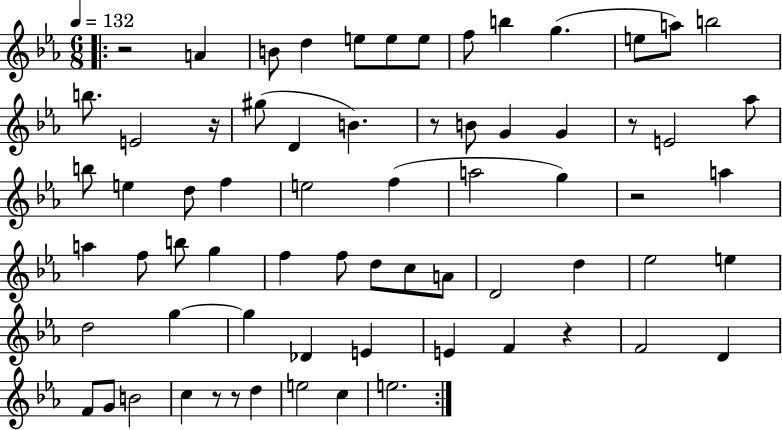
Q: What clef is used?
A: treble